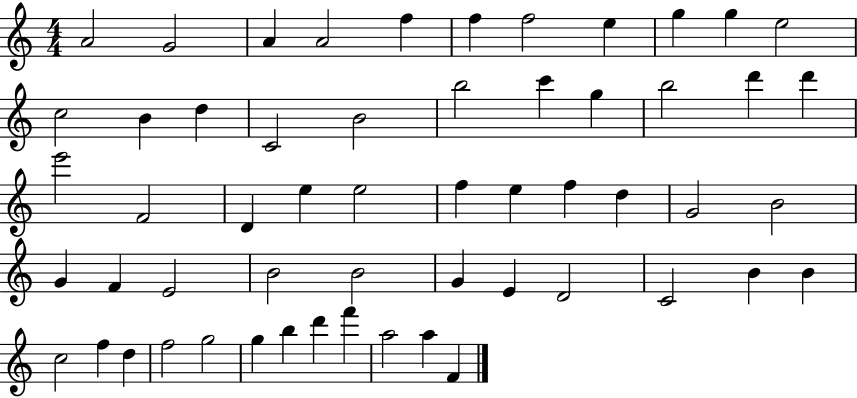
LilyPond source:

{
  \clef treble
  \numericTimeSignature
  \time 4/4
  \key c \major
  a'2 g'2 | a'4 a'2 f''4 | f''4 f''2 e''4 | g''4 g''4 e''2 | \break c''2 b'4 d''4 | c'2 b'2 | b''2 c'''4 g''4 | b''2 d'''4 d'''4 | \break e'''2 f'2 | d'4 e''4 e''2 | f''4 e''4 f''4 d''4 | g'2 b'2 | \break g'4 f'4 e'2 | b'2 b'2 | g'4 e'4 d'2 | c'2 b'4 b'4 | \break c''2 f''4 d''4 | f''2 g''2 | g''4 b''4 d'''4 f'''4 | a''2 a''4 f'4 | \break \bar "|."
}